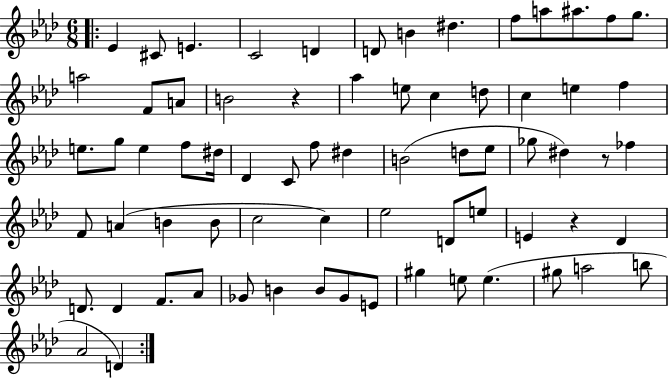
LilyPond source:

{
  \clef treble
  \numericTimeSignature
  \time 6/8
  \key aes \major
  \repeat volta 2 { \bar ".|:" ees'4 cis'8 e'4. | c'2 d'4 | d'8 b'4 dis''4. | f''8 a''8 ais''8. f''8 g''8. | \break a''2 f'8 a'8 | b'2 r4 | aes''4 e''8 c''4 d''8 | c''4 e''4 f''4 | \break e''8. g''8 e''4 f''8 dis''16 | des'4 c'8 f''8 dis''4 | b'2( d''8 ees''8 | ges''8 dis''4) r8 fes''4 | \break f'8 a'4( b'4 b'8 | c''2 c''4) | ees''2 d'8 e''8 | e'4 r4 des'4 | \break d'8. d'4 f'8. aes'8 | ges'8 b'4 b'8 ges'8 e'8 | gis''4 e''8 e''4.( | gis''8 a''2 b''8 | \break aes'2 d'4) | }
}